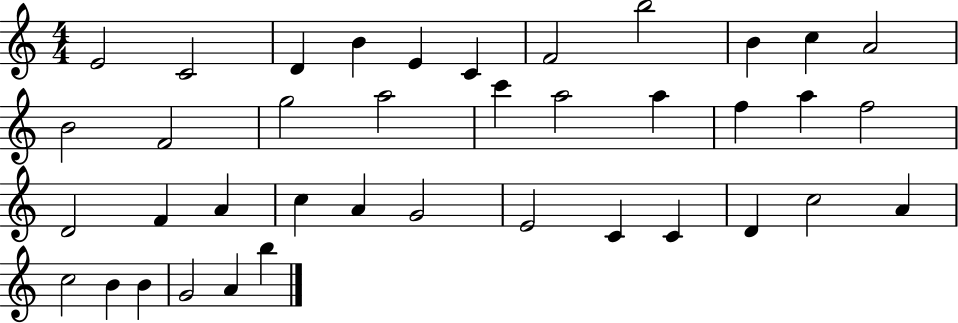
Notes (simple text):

E4/h C4/h D4/q B4/q E4/q C4/q F4/h B5/h B4/q C5/q A4/h B4/h F4/h G5/h A5/h C6/q A5/h A5/q F5/q A5/q F5/h D4/h F4/q A4/q C5/q A4/q G4/h E4/h C4/q C4/q D4/q C5/h A4/q C5/h B4/q B4/q G4/h A4/q B5/q